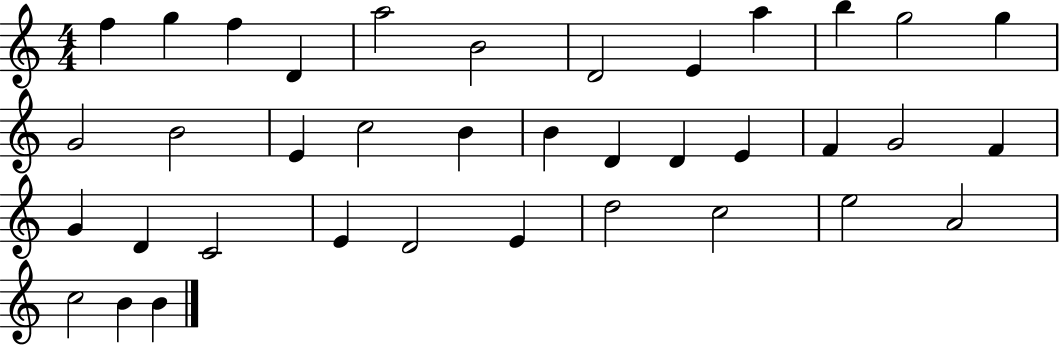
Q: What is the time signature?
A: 4/4